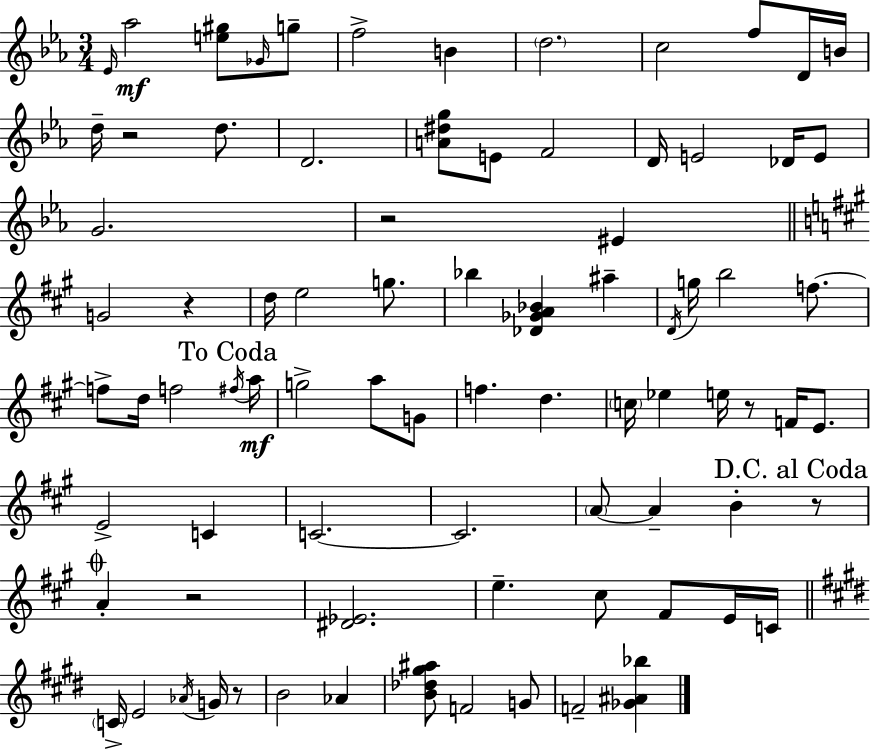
{Eb4/s} Ab5/h [E5,G#5]/e {Gb4/s} G5/e F5/h B4/q D5/h. C5/h F5/e D4/s B4/s D5/s R/h D5/e. D4/h. [A4,D#5,G5]/e E4/e F4/h D4/s E4/h Db4/s E4/e G4/h. R/h E#4/q G4/h R/q D5/s E5/h G5/e. Bb5/q [Db4,Gb4,A4,Bb4]/q A#5/q {D4/s} G5/s B5/h F5/e. F5/e D5/s F5/h {F#5/s} A5/s G5/h A5/e G4/e F5/q. D5/q. C5/s Eb5/q E5/s R/e F4/s E4/e. E4/h C4/q C4/h. C4/h. A4/e A4/q B4/q R/e A4/q R/h [D#4,Eb4]/h. E5/q. C#5/e F#4/e E4/s C4/s C4/s E4/h {Ab4/s} G4/s R/e B4/h Ab4/q [B4,Db5,G#5,A#5]/e F4/h G4/e F4/h [Gb4,A#4,Bb5]/q